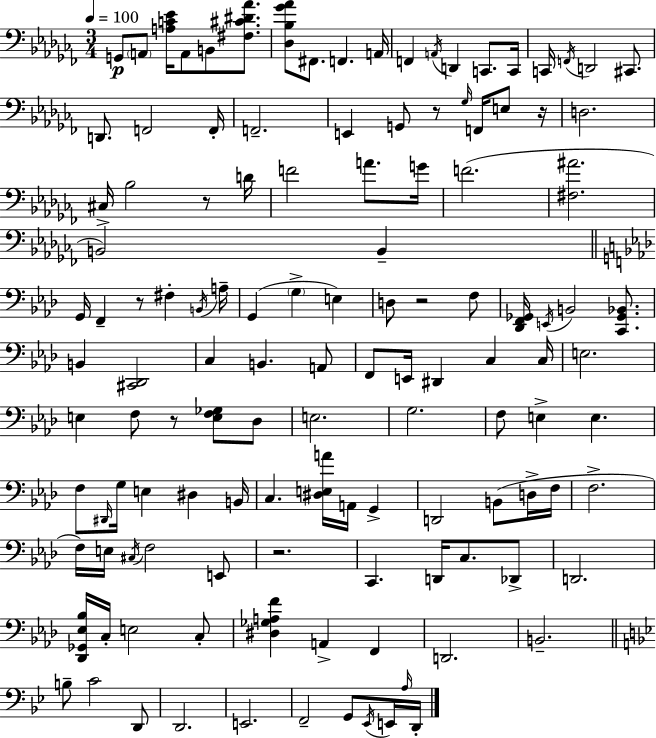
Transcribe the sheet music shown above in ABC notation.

X:1
T:
M:3/4
L:1/8
Q:1/4=100
K:Abm clef=bass
!p!=G,, =A,, [=A,=CE]/2 =A,, =B,, [^F,^C^D_A]3/2 | [D,B,GA] ^F,,3/2 =F,,3 =A,,/2 | =F,,2 {/=A,,/2} =D,,2 =C,,3/2 =C,,/2 | =C,,/2 {/=F,,/2} =D,,4 ^C,,3/2 |
=D,,3/2 =F,,4 .=F,,/2 | !tenuto!=F,,6 | =E,,2 =G,, z {_G,/2} =F,,/2 =E, z/2 | =D,6 |
!accent!^C,/2 B,4 z =D/2 | =F4 =A3/2 =G/2 | (=F6 | [^F,^A]6 |
=B,,4) !tenuto!=B,,2 ||
K:Fm clef=bass
G,,/2 !tenuto!F,,2 z .^F,2 {/=B,,/2} !tenuto!=A,/2 | (G,,2 !accent!G,2 =E,2) | =D, z4 F, | [D,,F,,_G,,]/2 {/=E,,/2} =B,,4 [C,,_G,,_B,,]3/2 |
=B,,2 [^C,,D,,]4 | C,2 =B,,3 =A,, | F,, =E,,/2 ^D,,2 C,2 C,/2 | =E,6 |
=E,2 F, z [=E,F,_G,] D, | =E,6 | G,6 | F, !accent!=E,2 =E,3 |
F, {^D,,/2} G,/2 =E,2 ^D,2 =B,,/2 | C,3 [^D,=E,=A]/2 =A,,/2 !accent!G,,2 | =D,,4 (=B,, !accent!=D,/2 F,/2 | !accent!F,6 |
F,/2) =E,/2 {/^C,/2} F,4 =E,, | z6 | C,,3 =D,,/2 C,3/2 !accent!_D,, | =D,,6 |
[D,,_G,,E,B,]/2 .C,/2 =E,4 .C, | [^D,_G,=A,F]2 !accent!=A,,2 F,,2 | =D,,6 | !tenuto!=B,,6 ||
K:Gm clef=bass
!tenuto!=B, C4 D,, | D,,6 | =E,,6 | !tenuto!F,,4 G,, {/E,,/2} =E,,/2 {A,/2} .D,,/2 |]